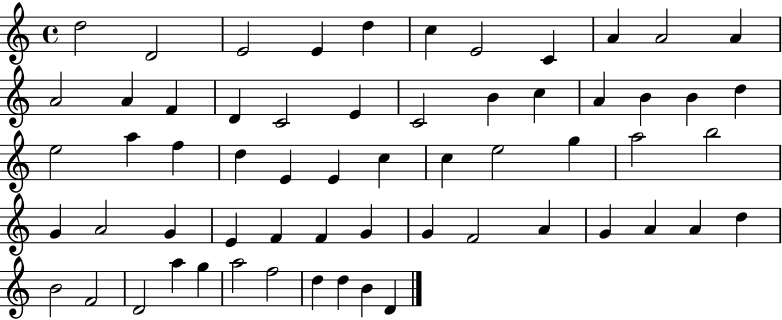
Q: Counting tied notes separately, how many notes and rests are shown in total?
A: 61